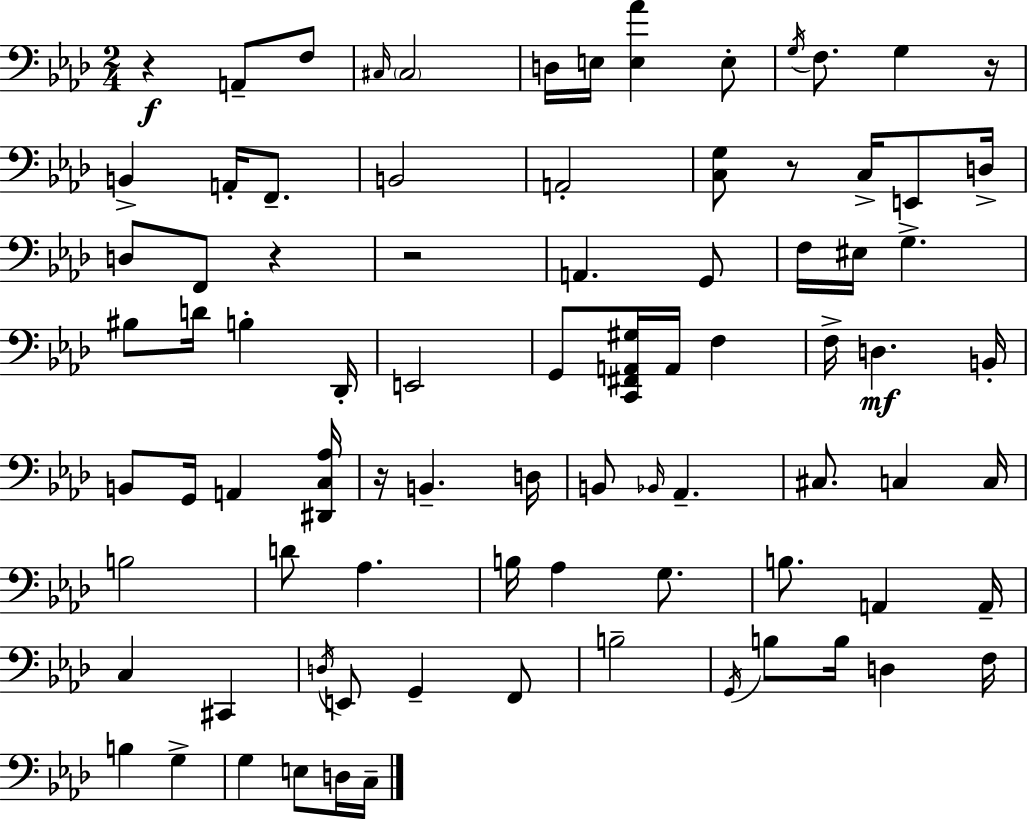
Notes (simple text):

R/q A2/e F3/e {C#3/s} C#3/h D3/s E3/s [E3,Ab4]/q E3/e {G3/s} F3/e. G3/q R/s B2/q A2/s F2/e. B2/h A2/h [C3,G3]/e R/e C3/s E2/e D3/s D3/e F2/e R/q R/h A2/q. G2/e F3/s E#3/s G3/q. B#3/e D4/s B3/q Db2/s E2/h G2/e [C2,F#2,A2,G#3]/s A2/s F3/q F3/s D3/q. B2/s B2/e G2/s A2/q [D#2,C3,Ab3]/s R/s B2/q. D3/s B2/e {Bb2/s} Ab2/q. C#3/e. C3/q C3/s B3/h D4/e Ab3/q. B3/s Ab3/q G3/e. B3/e. A2/q A2/s C3/q C#2/q {D3/s} E2/e G2/q F2/e B3/h {G2/s} B3/e B3/s D3/q F3/s B3/q G3/q G3/q E3/e D3/s C3/s